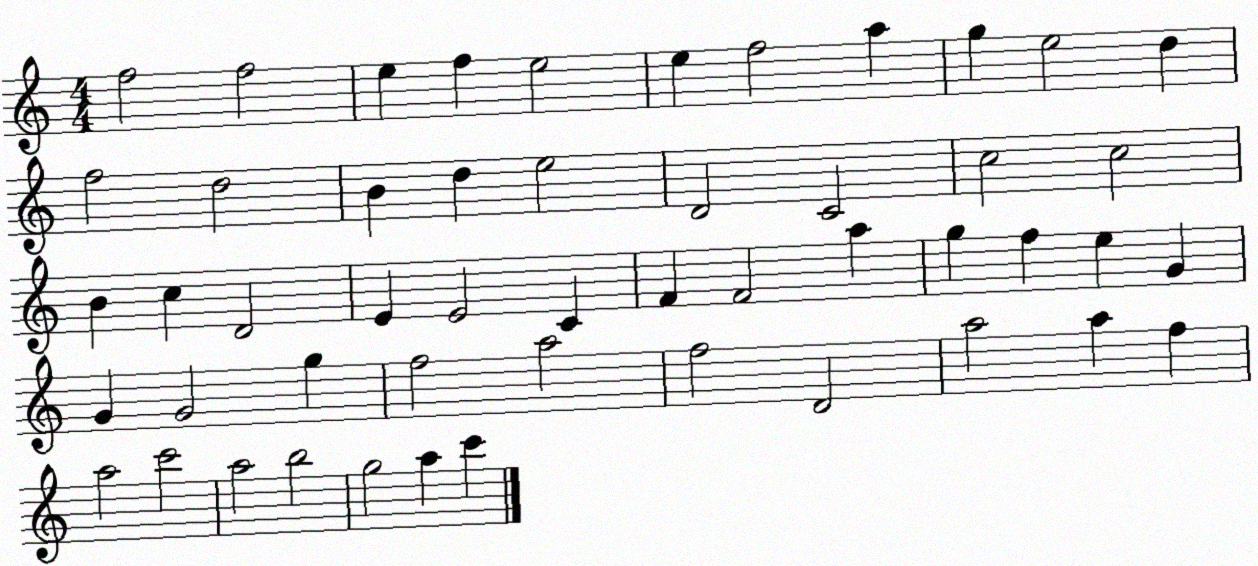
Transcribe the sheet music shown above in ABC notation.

X:1
T:
M:4/4
L:1/8
K:C
f4 f4 | e2 f2 e4 | e2 f4 a2 | g2 e4 d2 |
f4 d4 | B2 d2 e4 | D4 C4 | c4 c4 |
B2 c2 D4 | E2 E4 C2 | F2 F4 a2 | g2 f2 e2 G2 |
G2 G4 g2 | f4 a4 | f4 D4 | a4 a2 f2 |
a4 c'4 | a4 b4 | g4 a2 c'2 |]